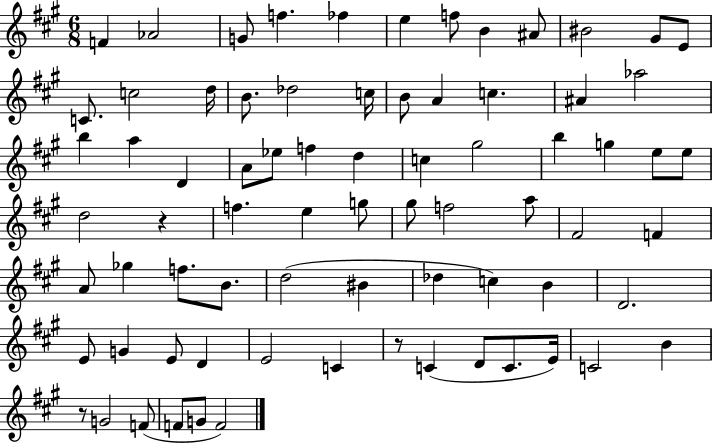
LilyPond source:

{
  \clef treble
  \numericTimeSignature
  \time 6/8
  \key a \major
  f'4 aes'2 | g'8 f''4. fes''4 | e''4 f''8 b'4 ais'8 | bis'2 gis'8 e'8 | \break c'8. c''2 d''16 | b'8. des''2 c''16 | b'8 a'4 c''4. | ais'4 aes''2 | \break b''4 a''4 d'4 | a'8 ees''8 f''4 d''4 | c''4 gis''2 | b''4 g''4 e''8 e''8 | \break d''2 r4 | f''4. e''4 g''8 | gis''8 f''2 a''8 | fis'2 f'4 | \break a'8 ges''4 f''8. b'8. | d''2( bis'4 | des''4 c''4) b'4 | d'2. | \break e'8 g'4 e'8 d'4 | e'2 c'4 | r8 c'4( d'8 c'8. e'16) | c'2 b'4 | \break r8 g'2 f'8( | f'8 g'8 f'2) | \bar "|."
}